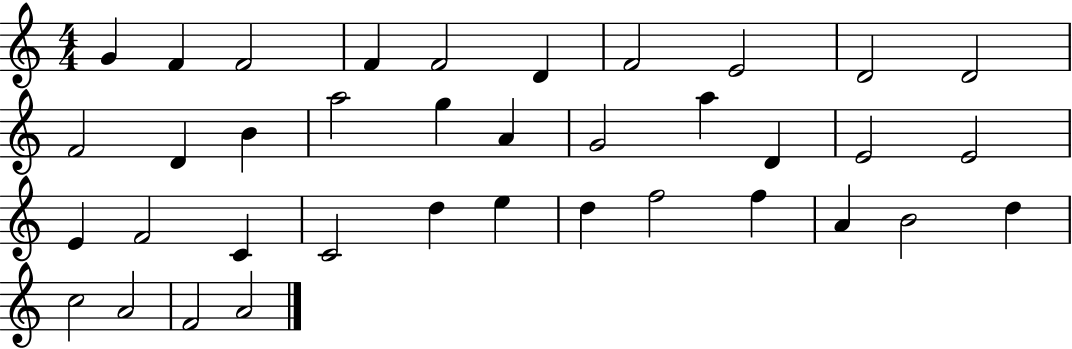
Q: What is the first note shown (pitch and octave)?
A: G4